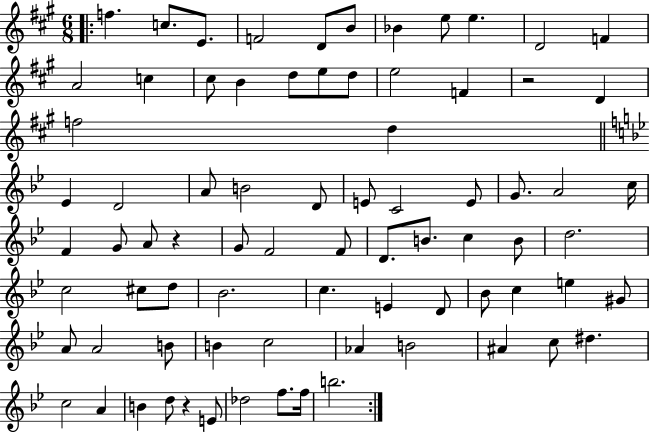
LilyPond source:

{
  \clef treble
  \numericTimeSignature
  \time 6/8
  \key a \major
  \repeat volta 2 { \bar ".|:" f''4. c''8. e'8. | f'2 d'8 b'8 | bes'4 e''8 e''4. | d'2 f'4 | \break a'2 c''4 | cis''8 b'4 d''8 e''8 d''8 | e''2 f'4 | r2 d'4 | \break f''2 d''4 | \bar "||" \break \key bes \major ees'4 d'2 | a'8 b'2 d'8 | e'8 c'2 e'8 | g'8. a'2 c''16 | \break f'4 g'8 a'8 r4 | g'8 f'2 f'8 | d'8. b'8. c''4 b'8 | d''2. | \break c''2 cis''8 d''8 | bes'2. | c''4. e'4 d'8 | bes'8 c''4 e''4 gis'8 | \break a'8 a'2 b'8 | b'4 c''2 | aes'4 b'2 | ais'4 c''8 dis''4. | \break c''2 a'4 | b'4 d''8 r4 e'8 | des''2 f''8. f''16 | b''2. | \break }
}